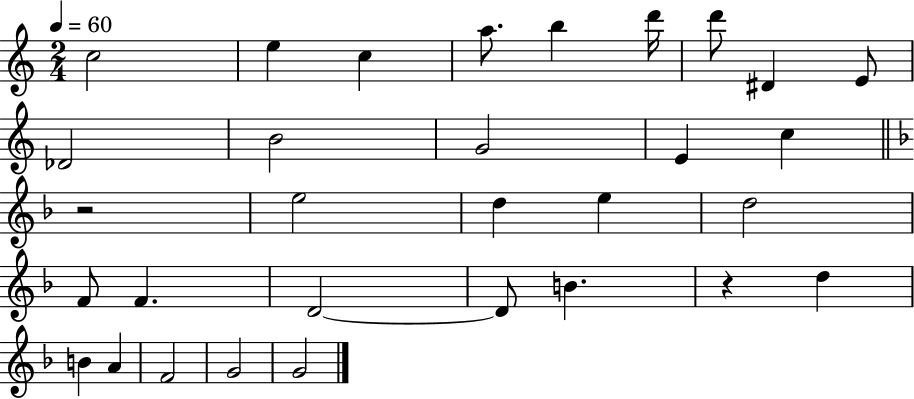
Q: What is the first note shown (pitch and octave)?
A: C5